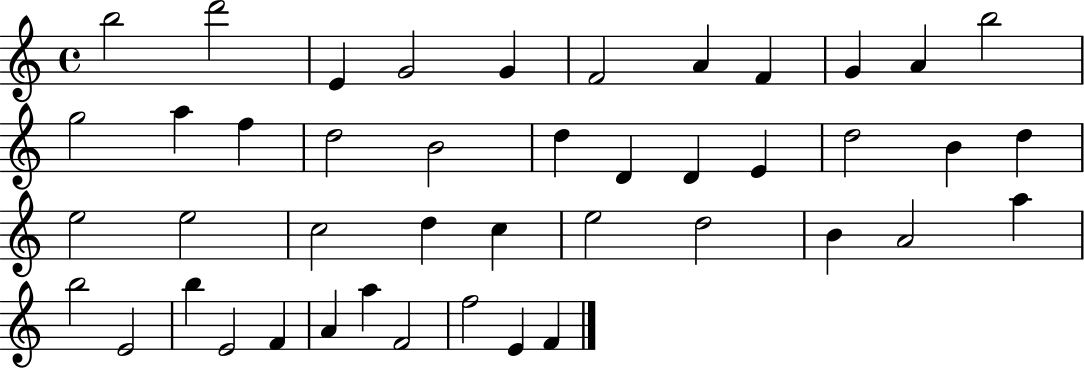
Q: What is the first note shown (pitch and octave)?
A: B5